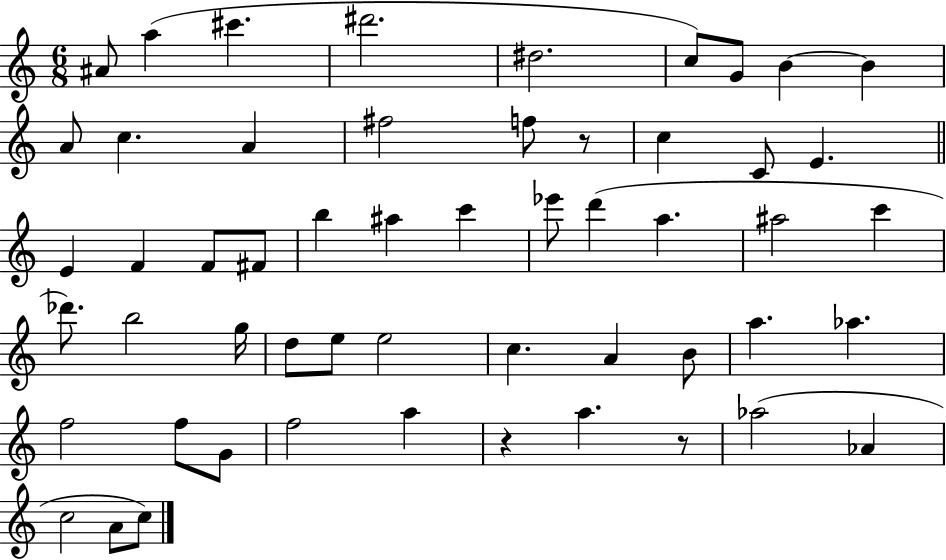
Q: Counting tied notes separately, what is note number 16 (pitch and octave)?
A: C4